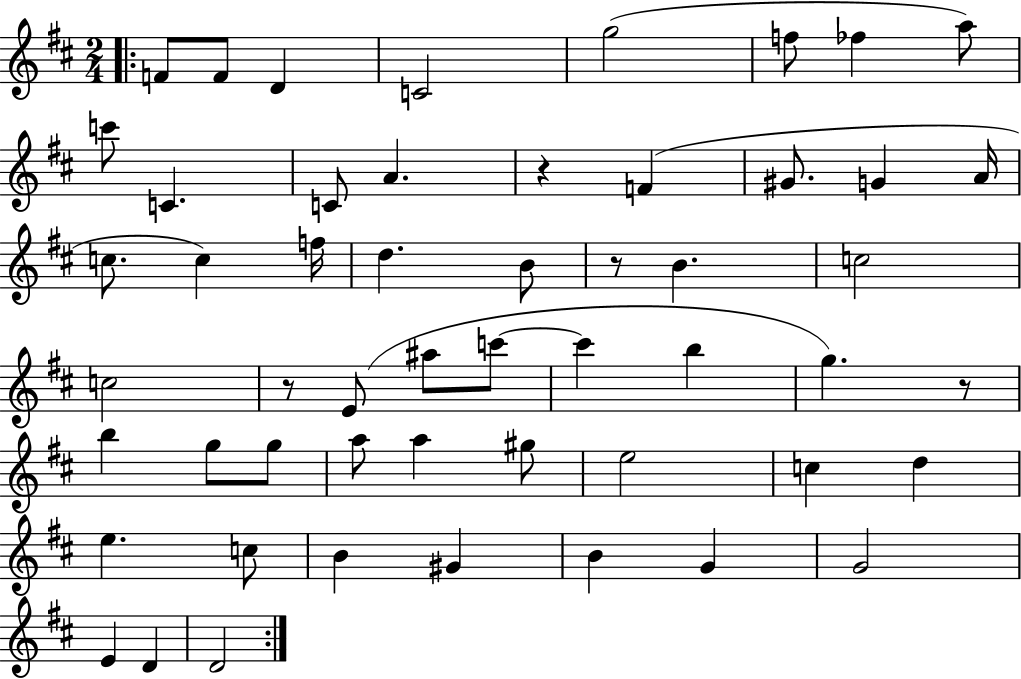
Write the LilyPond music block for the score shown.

{
  \clef treble
  \numericTimeSignature
  \time 2/4
  \key d \major
  \repeat volta 2 { \bar ".|:" f'8 f'8 d'4 | c'2 | g''2( | f''8 fes''4 a''8) | \break c'''8 c'4. | c'8 a'4. | r4 f'4( | gis'8. g'4 a'16 | \break c''8. c''4) f''16 | d''4. b'8 | r8 b'4. | c''2 | \break c''2 | r8 e'8( ais''8 c'''8~ | c'''4 b''4 | g''4.) r8 | \break b''4 g''8 g''8 | a''8 a''4 gis''8 | e''2 | c''4 d''4 | \break e''4. c''8 | b'4 gis'4 | b'4 g'4 | g'2 | \break e'4 d'4 | d'2 | }
}